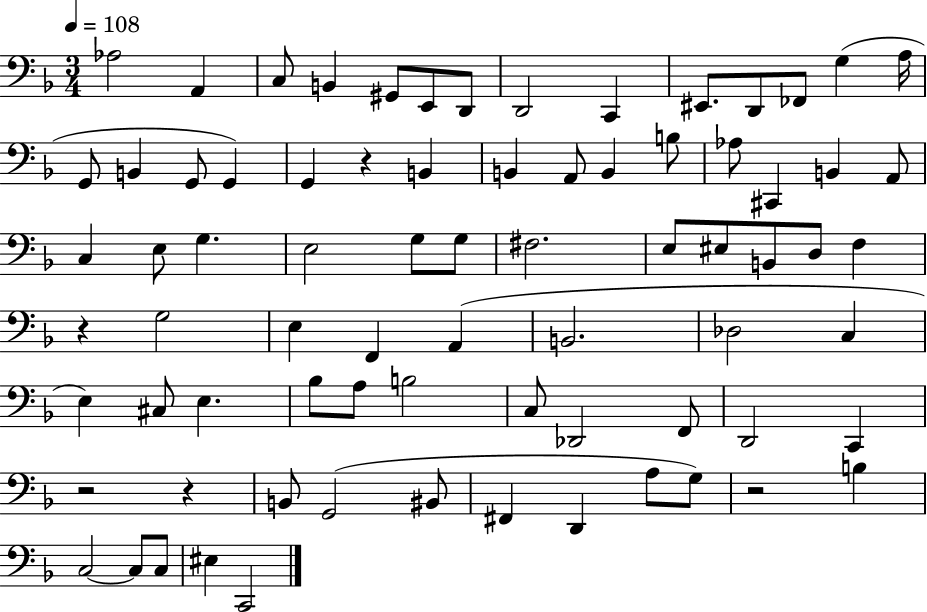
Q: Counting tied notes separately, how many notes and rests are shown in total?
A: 76